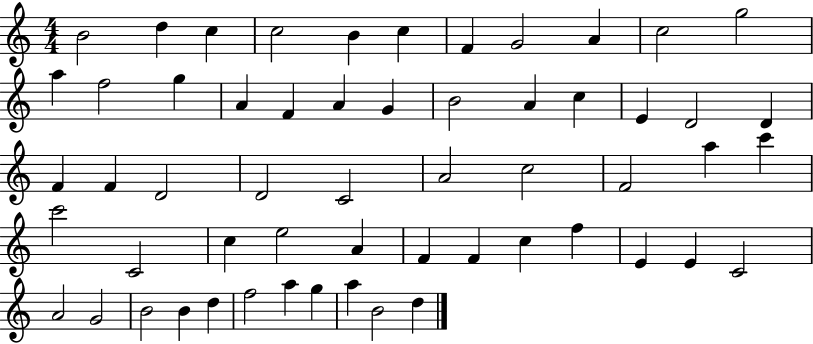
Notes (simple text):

B4/h D5/q C5/q C5/h B4/q C5/q F4/q G4/h A4/q C5/h G5/h A5/q F5/h G5/q A4/q F4/q A4/q G4/q B4/h A4/q C5/q E4/q D4/h D4/q F4/q F4/q D4/h D4/h C4/h A4/h C5/h F4/h A5/q C6/q C6/h C4/h C5/q E5/h A4/q F4/q F4/q C5/q F5/q E4/q E4/q C4/h A4/h G4/h B4/h B4/q D5/q F5/h A5/q G5/q A5/q B4/h D5/q